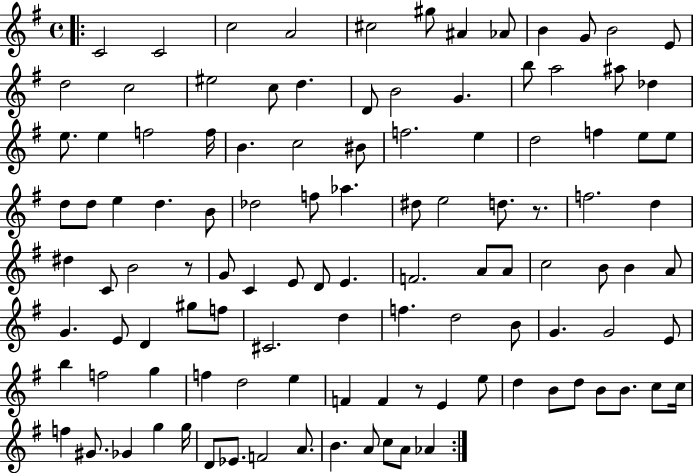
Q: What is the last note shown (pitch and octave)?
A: Ab4